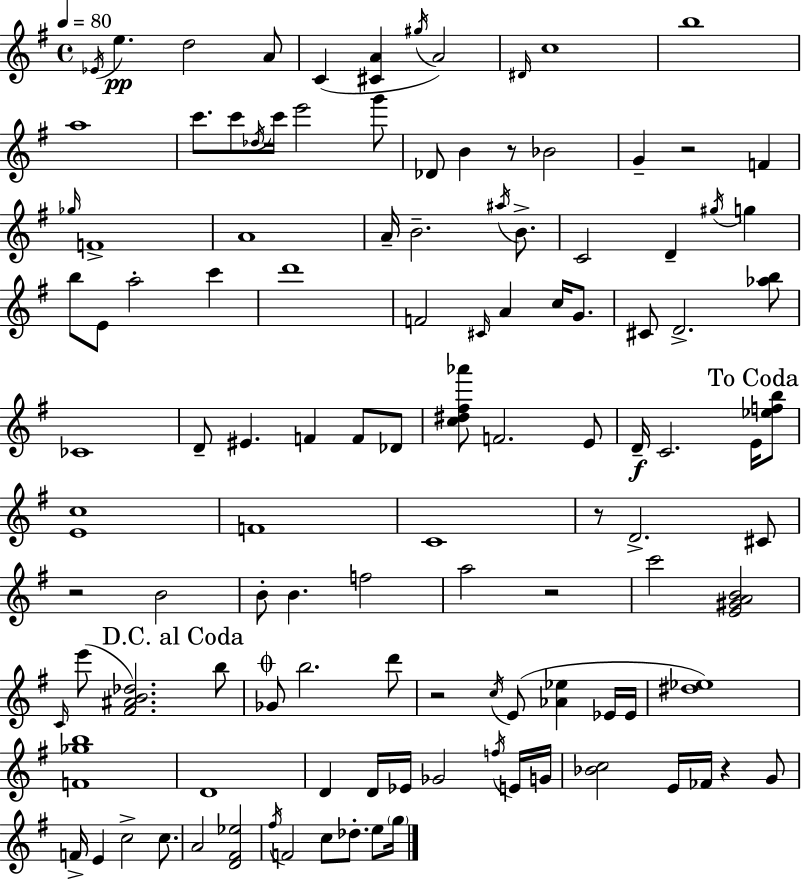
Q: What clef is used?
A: treble